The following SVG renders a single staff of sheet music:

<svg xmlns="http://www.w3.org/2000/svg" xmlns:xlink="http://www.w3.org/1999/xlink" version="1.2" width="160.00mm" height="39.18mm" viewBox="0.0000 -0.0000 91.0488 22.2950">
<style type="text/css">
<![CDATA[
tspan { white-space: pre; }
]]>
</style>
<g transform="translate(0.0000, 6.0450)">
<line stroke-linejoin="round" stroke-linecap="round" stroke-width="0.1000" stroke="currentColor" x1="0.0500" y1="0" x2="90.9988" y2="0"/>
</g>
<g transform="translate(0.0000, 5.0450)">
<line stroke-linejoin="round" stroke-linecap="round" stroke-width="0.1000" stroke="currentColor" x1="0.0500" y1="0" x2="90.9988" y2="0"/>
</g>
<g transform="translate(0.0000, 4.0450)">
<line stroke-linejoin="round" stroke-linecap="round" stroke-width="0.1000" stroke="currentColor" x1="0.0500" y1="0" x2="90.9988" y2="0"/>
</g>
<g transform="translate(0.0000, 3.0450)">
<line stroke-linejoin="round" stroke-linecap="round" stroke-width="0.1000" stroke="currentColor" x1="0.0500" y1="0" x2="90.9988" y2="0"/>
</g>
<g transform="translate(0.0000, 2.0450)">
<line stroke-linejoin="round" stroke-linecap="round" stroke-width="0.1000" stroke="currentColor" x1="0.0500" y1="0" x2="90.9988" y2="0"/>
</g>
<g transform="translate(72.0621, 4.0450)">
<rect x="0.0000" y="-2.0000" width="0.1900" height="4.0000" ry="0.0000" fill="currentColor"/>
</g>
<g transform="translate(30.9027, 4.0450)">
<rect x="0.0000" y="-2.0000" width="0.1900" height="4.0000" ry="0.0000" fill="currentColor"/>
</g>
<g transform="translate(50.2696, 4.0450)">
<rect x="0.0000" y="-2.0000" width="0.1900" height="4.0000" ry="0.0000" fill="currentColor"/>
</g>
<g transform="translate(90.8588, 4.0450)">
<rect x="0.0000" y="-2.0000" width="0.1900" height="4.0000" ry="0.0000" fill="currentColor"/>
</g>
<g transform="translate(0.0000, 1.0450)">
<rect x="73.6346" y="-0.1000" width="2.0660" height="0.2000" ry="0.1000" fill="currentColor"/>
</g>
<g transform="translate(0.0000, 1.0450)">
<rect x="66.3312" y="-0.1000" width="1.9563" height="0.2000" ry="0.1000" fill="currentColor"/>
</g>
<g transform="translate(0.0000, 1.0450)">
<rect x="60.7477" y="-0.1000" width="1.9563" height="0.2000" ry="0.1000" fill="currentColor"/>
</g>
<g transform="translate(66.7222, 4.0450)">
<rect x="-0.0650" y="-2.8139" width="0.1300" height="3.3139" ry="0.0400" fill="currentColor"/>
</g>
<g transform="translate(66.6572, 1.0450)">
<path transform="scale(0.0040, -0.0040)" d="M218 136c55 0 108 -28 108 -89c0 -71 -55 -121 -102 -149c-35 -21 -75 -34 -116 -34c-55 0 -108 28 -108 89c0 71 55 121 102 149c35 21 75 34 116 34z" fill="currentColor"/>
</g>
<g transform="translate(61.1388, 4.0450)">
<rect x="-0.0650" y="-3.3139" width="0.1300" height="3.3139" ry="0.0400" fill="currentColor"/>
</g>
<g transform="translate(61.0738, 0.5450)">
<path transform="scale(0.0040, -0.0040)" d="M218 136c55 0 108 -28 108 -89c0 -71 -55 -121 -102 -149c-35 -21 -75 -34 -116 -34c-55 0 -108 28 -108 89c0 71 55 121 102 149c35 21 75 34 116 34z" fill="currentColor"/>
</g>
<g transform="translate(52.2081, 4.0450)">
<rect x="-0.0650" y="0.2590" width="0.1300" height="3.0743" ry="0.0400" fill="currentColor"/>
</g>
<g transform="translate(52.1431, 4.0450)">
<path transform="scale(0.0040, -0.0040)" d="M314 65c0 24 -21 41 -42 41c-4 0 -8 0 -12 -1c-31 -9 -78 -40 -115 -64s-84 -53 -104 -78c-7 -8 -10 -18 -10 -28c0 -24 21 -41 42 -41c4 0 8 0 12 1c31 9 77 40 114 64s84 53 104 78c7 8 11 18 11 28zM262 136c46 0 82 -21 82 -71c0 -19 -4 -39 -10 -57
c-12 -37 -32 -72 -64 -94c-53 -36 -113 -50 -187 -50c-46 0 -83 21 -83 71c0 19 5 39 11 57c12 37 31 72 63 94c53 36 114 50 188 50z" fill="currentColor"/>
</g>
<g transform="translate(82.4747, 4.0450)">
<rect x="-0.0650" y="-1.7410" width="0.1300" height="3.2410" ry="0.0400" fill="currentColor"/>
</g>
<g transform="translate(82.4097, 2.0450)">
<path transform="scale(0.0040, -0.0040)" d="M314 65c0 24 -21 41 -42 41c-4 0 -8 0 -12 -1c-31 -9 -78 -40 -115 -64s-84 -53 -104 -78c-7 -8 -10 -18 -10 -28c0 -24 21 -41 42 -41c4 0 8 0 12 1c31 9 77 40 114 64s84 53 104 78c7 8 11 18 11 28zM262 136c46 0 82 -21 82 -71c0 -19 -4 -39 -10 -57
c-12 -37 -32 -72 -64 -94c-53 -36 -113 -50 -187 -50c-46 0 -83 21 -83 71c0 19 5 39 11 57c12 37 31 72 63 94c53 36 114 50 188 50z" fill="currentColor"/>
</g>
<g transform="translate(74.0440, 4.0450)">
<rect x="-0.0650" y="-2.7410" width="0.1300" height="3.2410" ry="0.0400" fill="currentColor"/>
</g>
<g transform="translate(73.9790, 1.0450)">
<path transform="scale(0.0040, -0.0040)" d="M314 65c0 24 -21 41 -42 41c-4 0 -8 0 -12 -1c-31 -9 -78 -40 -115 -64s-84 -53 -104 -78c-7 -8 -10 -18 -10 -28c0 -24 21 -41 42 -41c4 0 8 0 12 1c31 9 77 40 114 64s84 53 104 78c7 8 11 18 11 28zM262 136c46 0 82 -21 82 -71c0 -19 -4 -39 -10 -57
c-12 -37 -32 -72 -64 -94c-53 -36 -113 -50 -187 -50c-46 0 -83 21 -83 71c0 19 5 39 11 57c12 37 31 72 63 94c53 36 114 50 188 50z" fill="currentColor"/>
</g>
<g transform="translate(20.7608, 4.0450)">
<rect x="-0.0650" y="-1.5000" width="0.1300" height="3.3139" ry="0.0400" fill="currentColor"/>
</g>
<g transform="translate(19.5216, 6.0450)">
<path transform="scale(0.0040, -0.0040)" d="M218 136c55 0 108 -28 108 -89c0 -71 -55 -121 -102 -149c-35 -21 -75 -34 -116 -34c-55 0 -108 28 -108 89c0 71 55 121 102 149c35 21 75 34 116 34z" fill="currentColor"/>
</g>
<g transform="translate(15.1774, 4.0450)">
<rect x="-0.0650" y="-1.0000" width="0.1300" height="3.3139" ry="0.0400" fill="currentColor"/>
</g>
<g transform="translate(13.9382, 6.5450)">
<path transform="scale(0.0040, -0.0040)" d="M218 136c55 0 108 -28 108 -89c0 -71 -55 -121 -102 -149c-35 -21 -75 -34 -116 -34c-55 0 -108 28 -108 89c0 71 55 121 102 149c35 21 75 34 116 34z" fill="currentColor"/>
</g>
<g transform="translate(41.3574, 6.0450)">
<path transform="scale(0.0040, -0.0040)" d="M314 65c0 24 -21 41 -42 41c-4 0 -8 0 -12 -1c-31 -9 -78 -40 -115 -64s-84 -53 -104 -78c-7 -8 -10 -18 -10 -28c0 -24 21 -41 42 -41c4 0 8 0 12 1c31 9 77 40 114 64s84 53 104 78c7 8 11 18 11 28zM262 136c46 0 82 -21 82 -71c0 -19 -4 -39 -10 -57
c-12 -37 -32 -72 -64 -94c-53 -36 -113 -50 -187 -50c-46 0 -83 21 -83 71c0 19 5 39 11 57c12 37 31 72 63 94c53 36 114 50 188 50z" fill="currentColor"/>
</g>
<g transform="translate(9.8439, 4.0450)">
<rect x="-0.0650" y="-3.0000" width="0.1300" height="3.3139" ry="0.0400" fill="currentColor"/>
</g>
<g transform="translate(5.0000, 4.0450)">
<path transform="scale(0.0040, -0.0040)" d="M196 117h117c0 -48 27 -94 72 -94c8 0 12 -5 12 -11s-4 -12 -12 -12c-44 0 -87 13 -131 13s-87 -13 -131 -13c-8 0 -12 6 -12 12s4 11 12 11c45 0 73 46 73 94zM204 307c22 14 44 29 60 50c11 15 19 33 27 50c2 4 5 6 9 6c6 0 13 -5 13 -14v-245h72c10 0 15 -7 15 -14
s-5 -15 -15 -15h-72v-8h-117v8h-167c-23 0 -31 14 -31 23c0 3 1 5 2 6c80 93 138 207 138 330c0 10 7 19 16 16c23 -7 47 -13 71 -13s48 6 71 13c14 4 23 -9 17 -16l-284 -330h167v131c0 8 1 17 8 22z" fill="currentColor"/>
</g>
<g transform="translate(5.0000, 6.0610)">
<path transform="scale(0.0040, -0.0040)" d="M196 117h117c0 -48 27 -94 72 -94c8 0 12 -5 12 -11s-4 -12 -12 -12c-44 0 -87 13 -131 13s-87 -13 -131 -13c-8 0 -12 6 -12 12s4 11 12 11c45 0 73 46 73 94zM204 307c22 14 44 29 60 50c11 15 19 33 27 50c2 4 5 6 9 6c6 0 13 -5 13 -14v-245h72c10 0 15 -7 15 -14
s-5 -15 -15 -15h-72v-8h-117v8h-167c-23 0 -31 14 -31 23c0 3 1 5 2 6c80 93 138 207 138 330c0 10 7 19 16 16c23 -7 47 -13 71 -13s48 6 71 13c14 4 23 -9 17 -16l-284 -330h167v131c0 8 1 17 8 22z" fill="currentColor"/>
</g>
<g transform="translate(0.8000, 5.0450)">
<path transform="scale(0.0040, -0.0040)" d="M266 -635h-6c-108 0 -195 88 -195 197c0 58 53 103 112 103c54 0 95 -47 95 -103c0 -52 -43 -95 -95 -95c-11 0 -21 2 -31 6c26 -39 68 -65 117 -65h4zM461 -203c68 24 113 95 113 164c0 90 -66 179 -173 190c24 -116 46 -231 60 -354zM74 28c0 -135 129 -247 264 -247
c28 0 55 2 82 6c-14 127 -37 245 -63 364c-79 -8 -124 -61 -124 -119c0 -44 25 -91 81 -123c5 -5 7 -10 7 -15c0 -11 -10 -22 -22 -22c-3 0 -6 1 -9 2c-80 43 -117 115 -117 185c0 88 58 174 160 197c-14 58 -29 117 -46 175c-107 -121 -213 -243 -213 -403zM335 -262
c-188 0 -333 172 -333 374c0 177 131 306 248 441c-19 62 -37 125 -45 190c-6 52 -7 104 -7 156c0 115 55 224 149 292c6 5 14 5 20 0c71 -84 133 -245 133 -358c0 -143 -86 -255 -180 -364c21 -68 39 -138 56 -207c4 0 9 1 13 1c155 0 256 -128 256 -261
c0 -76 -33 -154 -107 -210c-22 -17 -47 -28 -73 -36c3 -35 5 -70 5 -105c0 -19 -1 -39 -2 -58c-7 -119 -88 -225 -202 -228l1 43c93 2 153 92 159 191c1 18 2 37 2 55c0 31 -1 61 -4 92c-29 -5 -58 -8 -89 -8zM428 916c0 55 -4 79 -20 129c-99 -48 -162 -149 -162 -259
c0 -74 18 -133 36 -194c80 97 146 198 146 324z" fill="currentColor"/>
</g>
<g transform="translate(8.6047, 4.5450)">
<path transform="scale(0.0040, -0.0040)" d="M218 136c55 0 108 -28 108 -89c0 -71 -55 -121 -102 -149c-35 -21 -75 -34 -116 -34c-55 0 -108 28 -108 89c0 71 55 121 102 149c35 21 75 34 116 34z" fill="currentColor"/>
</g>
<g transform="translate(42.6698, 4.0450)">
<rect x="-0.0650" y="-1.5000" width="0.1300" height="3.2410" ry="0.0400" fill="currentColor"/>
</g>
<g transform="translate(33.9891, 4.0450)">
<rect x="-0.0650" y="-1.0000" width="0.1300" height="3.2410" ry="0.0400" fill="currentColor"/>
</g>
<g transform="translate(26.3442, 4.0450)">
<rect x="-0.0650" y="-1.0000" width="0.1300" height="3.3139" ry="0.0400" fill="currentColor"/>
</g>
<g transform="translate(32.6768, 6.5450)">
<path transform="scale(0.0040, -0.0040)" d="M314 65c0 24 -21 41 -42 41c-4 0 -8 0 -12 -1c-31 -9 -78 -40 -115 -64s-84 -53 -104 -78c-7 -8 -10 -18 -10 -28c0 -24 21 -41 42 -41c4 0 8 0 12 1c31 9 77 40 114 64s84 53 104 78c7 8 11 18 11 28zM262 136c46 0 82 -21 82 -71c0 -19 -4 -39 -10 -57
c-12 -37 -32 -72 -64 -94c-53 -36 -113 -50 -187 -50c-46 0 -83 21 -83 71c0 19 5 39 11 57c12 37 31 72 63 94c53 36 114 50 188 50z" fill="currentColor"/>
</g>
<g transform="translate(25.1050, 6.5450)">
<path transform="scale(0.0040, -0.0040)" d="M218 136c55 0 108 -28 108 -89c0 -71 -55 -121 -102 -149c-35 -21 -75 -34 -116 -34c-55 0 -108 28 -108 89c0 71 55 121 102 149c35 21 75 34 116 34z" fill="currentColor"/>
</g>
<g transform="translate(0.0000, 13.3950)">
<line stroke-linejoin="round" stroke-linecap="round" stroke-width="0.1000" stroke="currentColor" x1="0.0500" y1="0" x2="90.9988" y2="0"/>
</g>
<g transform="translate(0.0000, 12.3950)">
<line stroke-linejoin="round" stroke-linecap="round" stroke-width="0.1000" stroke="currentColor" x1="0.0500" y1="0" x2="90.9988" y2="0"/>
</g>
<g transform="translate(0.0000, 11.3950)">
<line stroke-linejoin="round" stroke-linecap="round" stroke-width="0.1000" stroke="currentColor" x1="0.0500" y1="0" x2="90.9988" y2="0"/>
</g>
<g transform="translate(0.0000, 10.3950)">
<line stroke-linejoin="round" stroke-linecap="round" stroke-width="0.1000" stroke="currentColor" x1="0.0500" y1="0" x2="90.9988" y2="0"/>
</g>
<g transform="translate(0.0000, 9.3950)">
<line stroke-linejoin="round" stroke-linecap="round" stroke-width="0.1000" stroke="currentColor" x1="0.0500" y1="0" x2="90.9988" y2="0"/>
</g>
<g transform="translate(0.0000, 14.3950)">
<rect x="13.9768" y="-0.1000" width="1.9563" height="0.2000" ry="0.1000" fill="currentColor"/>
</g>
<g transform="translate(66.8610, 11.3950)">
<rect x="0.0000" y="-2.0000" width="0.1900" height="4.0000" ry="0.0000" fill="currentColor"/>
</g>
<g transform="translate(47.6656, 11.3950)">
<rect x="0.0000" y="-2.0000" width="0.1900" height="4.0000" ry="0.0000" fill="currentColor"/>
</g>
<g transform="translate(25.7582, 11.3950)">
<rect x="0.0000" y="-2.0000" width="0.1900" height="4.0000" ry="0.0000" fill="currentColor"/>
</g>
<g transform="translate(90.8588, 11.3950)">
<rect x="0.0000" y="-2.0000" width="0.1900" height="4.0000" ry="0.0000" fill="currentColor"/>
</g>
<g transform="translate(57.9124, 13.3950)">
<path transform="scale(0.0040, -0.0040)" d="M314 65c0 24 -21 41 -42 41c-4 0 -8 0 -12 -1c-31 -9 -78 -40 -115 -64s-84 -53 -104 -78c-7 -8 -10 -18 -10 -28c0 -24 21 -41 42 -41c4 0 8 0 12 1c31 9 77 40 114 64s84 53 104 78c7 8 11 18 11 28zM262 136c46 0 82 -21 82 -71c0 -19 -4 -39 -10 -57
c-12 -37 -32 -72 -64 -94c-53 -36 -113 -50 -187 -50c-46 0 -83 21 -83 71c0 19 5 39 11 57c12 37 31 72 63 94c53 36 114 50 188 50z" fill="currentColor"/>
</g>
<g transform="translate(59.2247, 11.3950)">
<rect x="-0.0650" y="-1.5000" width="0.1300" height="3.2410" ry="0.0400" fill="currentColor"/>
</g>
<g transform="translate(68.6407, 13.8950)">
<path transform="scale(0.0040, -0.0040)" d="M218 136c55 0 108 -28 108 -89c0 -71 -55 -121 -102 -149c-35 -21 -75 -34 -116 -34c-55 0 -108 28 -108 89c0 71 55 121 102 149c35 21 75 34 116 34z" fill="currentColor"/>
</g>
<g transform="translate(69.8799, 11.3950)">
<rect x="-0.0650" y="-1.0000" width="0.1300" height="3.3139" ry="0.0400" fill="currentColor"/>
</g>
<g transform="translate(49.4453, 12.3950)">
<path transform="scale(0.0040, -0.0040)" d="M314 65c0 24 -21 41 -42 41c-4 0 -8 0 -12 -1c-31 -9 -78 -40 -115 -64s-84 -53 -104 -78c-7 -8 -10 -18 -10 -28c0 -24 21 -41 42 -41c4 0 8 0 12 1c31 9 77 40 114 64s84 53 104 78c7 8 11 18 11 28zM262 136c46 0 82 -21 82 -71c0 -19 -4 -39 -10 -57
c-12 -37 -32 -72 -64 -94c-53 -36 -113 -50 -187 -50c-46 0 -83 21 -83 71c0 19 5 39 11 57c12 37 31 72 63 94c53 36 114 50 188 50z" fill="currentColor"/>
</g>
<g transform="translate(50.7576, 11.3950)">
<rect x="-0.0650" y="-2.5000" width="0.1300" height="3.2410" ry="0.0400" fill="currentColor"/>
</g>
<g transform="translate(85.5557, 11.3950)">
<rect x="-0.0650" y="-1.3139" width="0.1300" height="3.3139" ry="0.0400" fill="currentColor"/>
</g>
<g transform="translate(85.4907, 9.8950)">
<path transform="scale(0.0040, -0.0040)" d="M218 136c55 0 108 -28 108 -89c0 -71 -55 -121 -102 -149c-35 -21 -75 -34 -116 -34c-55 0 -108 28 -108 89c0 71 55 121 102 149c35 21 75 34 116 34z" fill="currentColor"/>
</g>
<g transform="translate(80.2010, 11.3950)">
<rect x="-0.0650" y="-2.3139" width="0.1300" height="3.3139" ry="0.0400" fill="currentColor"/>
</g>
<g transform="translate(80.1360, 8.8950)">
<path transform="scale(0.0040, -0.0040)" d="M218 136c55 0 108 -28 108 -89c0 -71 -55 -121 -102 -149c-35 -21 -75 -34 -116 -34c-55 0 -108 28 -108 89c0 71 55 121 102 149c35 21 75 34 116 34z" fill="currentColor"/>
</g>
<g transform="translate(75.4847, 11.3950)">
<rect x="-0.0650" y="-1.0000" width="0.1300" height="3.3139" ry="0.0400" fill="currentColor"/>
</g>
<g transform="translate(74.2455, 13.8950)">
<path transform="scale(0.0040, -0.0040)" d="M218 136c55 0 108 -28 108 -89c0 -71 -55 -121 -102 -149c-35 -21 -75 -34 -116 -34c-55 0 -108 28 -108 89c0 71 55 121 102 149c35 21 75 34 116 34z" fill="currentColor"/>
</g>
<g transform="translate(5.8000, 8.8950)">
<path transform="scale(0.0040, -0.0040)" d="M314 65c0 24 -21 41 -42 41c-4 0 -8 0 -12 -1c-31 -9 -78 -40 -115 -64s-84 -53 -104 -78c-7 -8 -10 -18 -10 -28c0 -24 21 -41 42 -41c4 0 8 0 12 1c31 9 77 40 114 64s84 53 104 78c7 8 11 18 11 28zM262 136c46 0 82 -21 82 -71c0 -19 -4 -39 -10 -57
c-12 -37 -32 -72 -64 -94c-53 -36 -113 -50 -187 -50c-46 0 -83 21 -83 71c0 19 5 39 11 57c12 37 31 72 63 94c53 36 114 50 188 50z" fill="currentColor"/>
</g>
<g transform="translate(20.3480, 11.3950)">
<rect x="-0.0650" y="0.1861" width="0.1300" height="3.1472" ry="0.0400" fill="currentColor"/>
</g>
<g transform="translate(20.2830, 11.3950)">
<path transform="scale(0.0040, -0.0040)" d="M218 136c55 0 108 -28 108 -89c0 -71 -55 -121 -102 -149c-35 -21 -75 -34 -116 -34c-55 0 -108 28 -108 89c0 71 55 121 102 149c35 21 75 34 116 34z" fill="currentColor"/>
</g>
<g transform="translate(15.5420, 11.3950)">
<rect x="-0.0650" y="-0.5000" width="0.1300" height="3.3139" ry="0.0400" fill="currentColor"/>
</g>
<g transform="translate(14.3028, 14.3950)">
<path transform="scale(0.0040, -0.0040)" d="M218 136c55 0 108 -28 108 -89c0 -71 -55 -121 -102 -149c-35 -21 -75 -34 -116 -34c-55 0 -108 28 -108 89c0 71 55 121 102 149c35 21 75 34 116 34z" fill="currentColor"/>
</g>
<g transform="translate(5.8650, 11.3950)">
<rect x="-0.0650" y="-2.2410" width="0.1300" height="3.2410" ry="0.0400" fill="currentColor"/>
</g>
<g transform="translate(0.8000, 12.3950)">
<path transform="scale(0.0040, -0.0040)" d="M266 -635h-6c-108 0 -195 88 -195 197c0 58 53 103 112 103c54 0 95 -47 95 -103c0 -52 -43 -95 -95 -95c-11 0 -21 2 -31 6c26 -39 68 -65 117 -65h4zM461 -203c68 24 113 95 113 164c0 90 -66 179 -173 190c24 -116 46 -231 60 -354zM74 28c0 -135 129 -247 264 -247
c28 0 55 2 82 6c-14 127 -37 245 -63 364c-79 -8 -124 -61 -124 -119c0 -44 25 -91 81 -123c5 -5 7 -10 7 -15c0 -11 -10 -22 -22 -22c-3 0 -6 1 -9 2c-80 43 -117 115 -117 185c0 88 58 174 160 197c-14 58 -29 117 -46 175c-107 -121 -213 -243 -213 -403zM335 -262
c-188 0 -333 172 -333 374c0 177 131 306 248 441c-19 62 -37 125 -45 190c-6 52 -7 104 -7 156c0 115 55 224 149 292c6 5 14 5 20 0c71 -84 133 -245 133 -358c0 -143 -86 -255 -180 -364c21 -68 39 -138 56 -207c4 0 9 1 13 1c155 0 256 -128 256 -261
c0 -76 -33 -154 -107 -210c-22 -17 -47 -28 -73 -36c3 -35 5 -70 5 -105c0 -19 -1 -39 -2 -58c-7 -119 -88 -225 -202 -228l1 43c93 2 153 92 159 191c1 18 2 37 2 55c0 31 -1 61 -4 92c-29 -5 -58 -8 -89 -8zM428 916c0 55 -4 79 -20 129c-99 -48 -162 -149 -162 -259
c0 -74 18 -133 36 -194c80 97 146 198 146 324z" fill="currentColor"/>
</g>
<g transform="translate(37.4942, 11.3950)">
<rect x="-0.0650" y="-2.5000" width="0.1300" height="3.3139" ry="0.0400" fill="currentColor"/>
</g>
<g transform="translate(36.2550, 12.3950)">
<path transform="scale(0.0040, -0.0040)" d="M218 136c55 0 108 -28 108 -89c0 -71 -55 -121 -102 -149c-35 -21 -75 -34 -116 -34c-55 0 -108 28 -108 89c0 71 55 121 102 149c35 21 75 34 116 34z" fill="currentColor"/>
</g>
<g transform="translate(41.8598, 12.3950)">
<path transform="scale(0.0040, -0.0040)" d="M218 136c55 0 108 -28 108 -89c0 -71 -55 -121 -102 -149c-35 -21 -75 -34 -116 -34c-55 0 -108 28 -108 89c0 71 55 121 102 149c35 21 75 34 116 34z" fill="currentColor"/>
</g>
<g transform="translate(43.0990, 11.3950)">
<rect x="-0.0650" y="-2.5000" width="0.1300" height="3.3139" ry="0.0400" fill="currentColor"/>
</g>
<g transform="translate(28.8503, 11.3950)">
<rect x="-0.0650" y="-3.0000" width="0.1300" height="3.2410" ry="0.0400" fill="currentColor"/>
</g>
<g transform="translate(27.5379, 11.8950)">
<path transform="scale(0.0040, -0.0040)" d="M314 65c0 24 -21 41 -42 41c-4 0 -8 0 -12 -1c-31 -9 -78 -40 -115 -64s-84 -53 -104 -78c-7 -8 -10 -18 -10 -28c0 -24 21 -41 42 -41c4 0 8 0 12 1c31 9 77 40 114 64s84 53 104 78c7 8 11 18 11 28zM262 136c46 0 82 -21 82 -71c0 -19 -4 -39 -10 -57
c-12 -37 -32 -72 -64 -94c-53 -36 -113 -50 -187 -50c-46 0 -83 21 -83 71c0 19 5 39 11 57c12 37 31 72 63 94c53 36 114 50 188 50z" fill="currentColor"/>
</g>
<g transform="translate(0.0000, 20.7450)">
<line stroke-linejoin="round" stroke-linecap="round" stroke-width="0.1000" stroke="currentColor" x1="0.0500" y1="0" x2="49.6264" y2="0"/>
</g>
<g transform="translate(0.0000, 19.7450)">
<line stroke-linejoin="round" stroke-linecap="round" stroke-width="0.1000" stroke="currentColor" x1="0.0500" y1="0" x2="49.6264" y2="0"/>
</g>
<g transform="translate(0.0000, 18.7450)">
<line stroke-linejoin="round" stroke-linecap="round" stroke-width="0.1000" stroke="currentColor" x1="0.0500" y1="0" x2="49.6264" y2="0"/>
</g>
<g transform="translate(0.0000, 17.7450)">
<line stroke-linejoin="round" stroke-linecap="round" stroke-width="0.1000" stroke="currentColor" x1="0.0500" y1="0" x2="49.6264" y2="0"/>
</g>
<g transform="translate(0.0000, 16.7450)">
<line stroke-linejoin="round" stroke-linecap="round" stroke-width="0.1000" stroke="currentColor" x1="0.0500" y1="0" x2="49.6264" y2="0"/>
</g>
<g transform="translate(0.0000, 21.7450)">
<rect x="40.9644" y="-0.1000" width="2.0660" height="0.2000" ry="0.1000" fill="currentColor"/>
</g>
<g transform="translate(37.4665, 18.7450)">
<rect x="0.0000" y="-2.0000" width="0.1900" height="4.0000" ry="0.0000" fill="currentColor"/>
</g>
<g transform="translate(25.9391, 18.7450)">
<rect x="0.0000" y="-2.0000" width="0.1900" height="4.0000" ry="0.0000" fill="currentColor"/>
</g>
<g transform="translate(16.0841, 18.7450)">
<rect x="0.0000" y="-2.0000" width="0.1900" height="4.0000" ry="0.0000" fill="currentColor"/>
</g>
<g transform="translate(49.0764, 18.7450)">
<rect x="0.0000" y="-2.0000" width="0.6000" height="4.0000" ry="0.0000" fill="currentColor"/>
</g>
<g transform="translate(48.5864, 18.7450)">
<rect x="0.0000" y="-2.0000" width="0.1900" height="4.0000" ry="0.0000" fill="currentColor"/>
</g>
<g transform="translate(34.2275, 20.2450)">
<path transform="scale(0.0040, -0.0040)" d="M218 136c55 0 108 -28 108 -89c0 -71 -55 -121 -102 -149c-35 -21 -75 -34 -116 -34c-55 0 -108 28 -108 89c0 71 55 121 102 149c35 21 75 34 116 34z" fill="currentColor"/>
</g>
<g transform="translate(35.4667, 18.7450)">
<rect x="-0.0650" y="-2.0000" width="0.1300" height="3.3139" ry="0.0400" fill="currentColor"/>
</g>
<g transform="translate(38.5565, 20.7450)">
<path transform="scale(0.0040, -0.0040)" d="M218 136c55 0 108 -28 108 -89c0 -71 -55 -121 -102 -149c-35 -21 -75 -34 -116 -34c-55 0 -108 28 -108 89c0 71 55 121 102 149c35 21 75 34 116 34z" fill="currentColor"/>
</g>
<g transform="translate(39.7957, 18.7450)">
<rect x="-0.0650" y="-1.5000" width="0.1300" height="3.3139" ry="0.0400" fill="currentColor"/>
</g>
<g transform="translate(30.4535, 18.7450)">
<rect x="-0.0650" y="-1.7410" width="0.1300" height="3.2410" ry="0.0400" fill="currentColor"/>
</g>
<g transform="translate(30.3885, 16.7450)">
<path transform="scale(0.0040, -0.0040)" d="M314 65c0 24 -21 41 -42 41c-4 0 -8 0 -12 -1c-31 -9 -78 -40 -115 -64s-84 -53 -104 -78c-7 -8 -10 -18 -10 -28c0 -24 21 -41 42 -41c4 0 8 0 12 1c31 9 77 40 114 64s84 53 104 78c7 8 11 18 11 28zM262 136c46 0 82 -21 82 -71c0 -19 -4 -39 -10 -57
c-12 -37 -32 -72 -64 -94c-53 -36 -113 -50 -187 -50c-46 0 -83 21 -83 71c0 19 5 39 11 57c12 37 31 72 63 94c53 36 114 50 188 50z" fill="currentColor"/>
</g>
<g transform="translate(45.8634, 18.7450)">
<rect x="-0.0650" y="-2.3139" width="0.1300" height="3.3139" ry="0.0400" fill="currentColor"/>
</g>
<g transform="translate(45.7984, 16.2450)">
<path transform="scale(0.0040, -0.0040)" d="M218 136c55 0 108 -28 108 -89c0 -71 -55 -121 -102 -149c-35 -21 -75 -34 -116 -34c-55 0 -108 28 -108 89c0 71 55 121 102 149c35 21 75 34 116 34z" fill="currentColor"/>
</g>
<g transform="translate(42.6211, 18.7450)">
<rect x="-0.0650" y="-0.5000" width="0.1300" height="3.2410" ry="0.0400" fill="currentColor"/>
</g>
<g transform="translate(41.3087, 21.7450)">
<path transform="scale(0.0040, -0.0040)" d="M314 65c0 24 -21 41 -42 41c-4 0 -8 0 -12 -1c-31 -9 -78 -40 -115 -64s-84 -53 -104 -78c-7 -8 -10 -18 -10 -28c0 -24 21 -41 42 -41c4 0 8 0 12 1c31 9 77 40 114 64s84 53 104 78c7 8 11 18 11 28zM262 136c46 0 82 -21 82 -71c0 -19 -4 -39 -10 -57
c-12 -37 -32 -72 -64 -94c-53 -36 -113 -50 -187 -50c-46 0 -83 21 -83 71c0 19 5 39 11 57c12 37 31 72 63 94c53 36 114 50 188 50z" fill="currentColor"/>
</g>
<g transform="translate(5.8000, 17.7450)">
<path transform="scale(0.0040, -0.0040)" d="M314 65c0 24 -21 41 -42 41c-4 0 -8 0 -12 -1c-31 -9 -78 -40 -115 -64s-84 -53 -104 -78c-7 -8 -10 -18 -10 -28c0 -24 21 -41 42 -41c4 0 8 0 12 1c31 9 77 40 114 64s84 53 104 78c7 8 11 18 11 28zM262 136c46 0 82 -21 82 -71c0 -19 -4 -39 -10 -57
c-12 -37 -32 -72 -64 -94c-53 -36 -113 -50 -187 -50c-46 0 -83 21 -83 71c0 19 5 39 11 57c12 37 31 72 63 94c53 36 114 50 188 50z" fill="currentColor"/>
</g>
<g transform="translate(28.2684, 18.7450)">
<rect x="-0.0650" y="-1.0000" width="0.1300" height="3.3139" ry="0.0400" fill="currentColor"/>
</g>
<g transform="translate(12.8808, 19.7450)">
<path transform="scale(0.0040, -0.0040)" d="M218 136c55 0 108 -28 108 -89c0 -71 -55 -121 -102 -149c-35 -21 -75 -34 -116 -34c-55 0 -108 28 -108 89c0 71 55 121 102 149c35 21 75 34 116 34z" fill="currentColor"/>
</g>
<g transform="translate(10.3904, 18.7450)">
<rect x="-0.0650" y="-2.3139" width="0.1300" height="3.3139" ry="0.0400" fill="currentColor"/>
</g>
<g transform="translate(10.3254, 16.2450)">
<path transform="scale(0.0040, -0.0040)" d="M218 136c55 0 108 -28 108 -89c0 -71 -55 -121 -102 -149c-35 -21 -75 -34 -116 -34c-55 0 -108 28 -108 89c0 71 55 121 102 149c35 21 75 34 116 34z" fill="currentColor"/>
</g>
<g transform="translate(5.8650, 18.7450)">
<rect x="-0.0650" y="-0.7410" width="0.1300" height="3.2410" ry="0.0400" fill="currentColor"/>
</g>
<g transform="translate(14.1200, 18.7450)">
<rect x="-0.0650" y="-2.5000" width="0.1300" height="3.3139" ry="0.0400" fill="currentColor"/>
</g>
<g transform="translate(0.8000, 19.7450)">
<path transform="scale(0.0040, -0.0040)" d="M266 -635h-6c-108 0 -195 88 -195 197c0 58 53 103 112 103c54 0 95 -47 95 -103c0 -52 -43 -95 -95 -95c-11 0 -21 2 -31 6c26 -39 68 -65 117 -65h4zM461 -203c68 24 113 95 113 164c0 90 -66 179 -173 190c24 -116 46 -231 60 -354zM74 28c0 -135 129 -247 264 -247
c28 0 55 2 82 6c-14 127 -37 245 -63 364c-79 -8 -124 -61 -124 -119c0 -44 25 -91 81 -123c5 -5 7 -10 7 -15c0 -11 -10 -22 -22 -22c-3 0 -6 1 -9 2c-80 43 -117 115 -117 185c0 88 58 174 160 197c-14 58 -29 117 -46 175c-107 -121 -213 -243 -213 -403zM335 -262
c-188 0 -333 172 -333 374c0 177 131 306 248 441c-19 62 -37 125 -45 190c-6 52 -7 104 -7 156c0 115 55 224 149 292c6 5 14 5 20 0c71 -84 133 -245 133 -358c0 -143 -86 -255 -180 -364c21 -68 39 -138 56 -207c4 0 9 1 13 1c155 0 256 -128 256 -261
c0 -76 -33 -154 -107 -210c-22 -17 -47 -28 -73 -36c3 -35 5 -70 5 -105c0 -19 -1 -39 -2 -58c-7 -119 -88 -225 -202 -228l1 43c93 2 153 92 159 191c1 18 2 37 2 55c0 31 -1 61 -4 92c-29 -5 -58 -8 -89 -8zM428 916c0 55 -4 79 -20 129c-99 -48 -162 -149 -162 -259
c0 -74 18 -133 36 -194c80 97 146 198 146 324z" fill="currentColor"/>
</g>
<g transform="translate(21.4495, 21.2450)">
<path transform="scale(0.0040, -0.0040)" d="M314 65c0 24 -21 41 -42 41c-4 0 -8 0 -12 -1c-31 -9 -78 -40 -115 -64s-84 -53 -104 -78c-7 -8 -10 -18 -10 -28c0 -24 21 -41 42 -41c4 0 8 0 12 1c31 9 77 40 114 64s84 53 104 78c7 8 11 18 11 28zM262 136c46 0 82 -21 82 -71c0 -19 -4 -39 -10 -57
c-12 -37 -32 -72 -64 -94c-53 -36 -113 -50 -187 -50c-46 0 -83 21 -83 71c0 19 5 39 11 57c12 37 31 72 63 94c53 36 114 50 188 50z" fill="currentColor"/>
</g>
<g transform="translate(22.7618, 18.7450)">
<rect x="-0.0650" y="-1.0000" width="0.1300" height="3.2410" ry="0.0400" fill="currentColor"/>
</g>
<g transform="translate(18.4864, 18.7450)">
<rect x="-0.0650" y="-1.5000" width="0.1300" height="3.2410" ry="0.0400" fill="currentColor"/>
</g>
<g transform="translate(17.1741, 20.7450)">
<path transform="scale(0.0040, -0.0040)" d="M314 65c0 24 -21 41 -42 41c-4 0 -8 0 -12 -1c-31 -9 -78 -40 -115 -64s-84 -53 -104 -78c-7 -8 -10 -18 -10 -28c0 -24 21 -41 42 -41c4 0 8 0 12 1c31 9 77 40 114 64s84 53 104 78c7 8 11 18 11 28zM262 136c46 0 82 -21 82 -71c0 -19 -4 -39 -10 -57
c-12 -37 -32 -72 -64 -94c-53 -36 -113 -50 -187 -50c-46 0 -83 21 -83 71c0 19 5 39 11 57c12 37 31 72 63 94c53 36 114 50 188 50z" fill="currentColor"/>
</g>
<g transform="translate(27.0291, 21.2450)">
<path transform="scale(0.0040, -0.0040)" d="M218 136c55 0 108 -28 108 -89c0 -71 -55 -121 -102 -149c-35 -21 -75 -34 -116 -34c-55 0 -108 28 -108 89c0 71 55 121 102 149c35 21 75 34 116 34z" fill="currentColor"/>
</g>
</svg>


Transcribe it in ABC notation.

X:1
T:
M:4/4
L:1/8
K:C
A2 D2 E2 D2 | D4 E4 | B4 b2 a2 | a4 f4 |
g4 C2 B2 | A4 G2 G2 | G4 E4 | D2 D2 g2 e2 |
d4 g2 G2 | E4 D4 | D2 f4 F2 | E2 C4 g2 |]